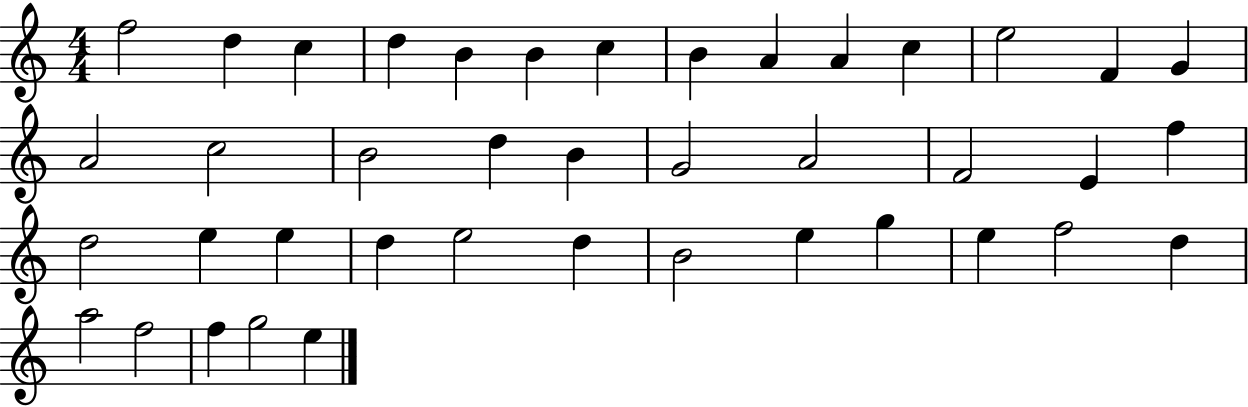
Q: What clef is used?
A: treble